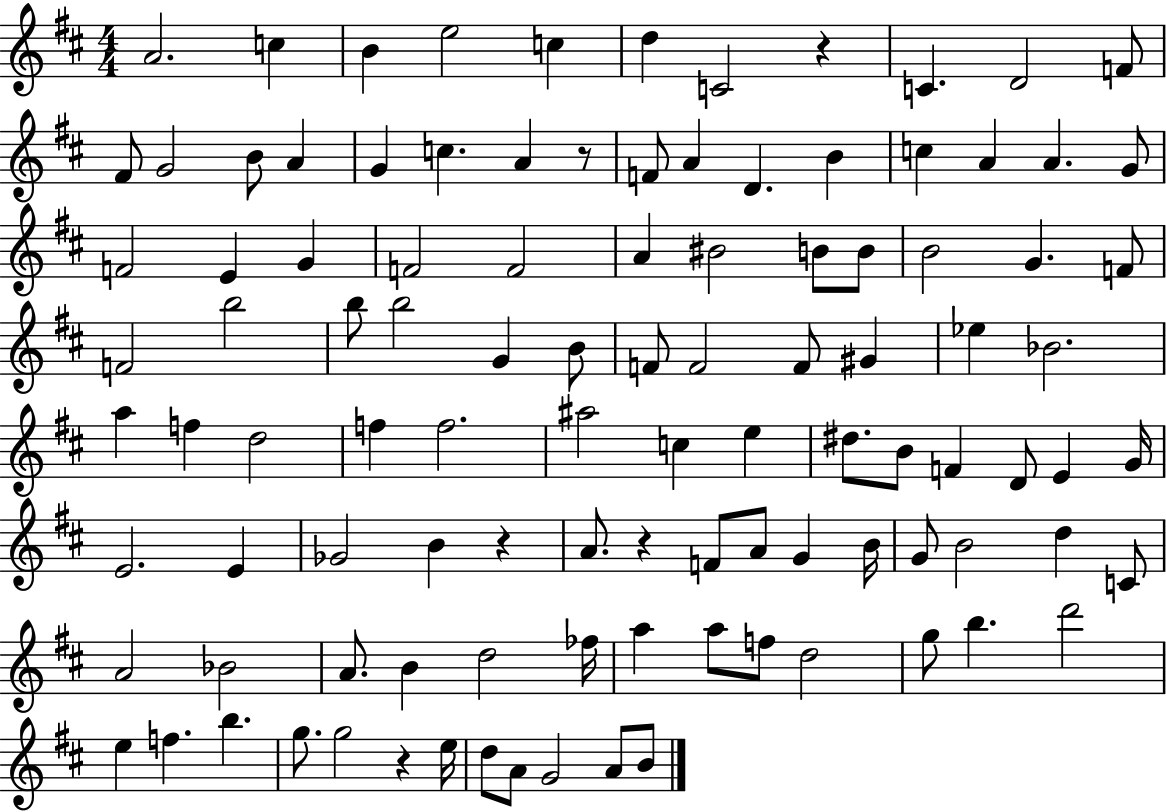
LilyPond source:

{
  \clef treble
  \numericTimeSignature
  \time 4/4
  \key d \major
  a'2. c''4 | b'4 e''2 c''4 | d''4 c'2 r4 | c'4. d'2 f'8 | \break fis'8 g'2 b'8 a'4 | g'4 c''4. a'4 r8 | f'8 a'4 d'4. b'4 | c''4 a'4 a'4. g'8 | \break f'2 e'4 g'4 | f'2 f'2 | a'4 bis'2 b'8 b'8 | b'2 g'4. f'8 | \break f'2 b''2 | b''8 b''2 g'4 b'8 | f'8 f'2 f'8 gis'4 | ees''4 bes'2. | \break a''4 f''4 d''2 | f''4 f''2. | ais''2 c''4 e''4 | dis''8. b'8 f'4 d'8 e'4 g'16 | \break e'2. e'4 | ges'2 b'4 r4 | a'8. r4 f'8 a'8 g'4 b'16 | g'8 b'2 d''4 c'8 | \break a'2 bes'2 | a'8. b'4 d''2 fes''16 | a''4 a''8 f''8 d''2 | g''8 b''4. d'''2 | \break e''4 f''4. b''4. | g''8. g''2 r4 e''16 | d''8 a'8 g'2 a'8 b'8 | \bar "|."
}